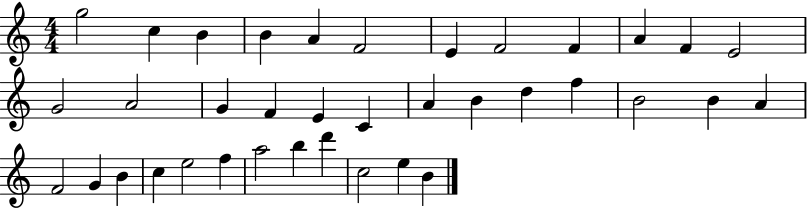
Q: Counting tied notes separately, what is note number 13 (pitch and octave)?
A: G4